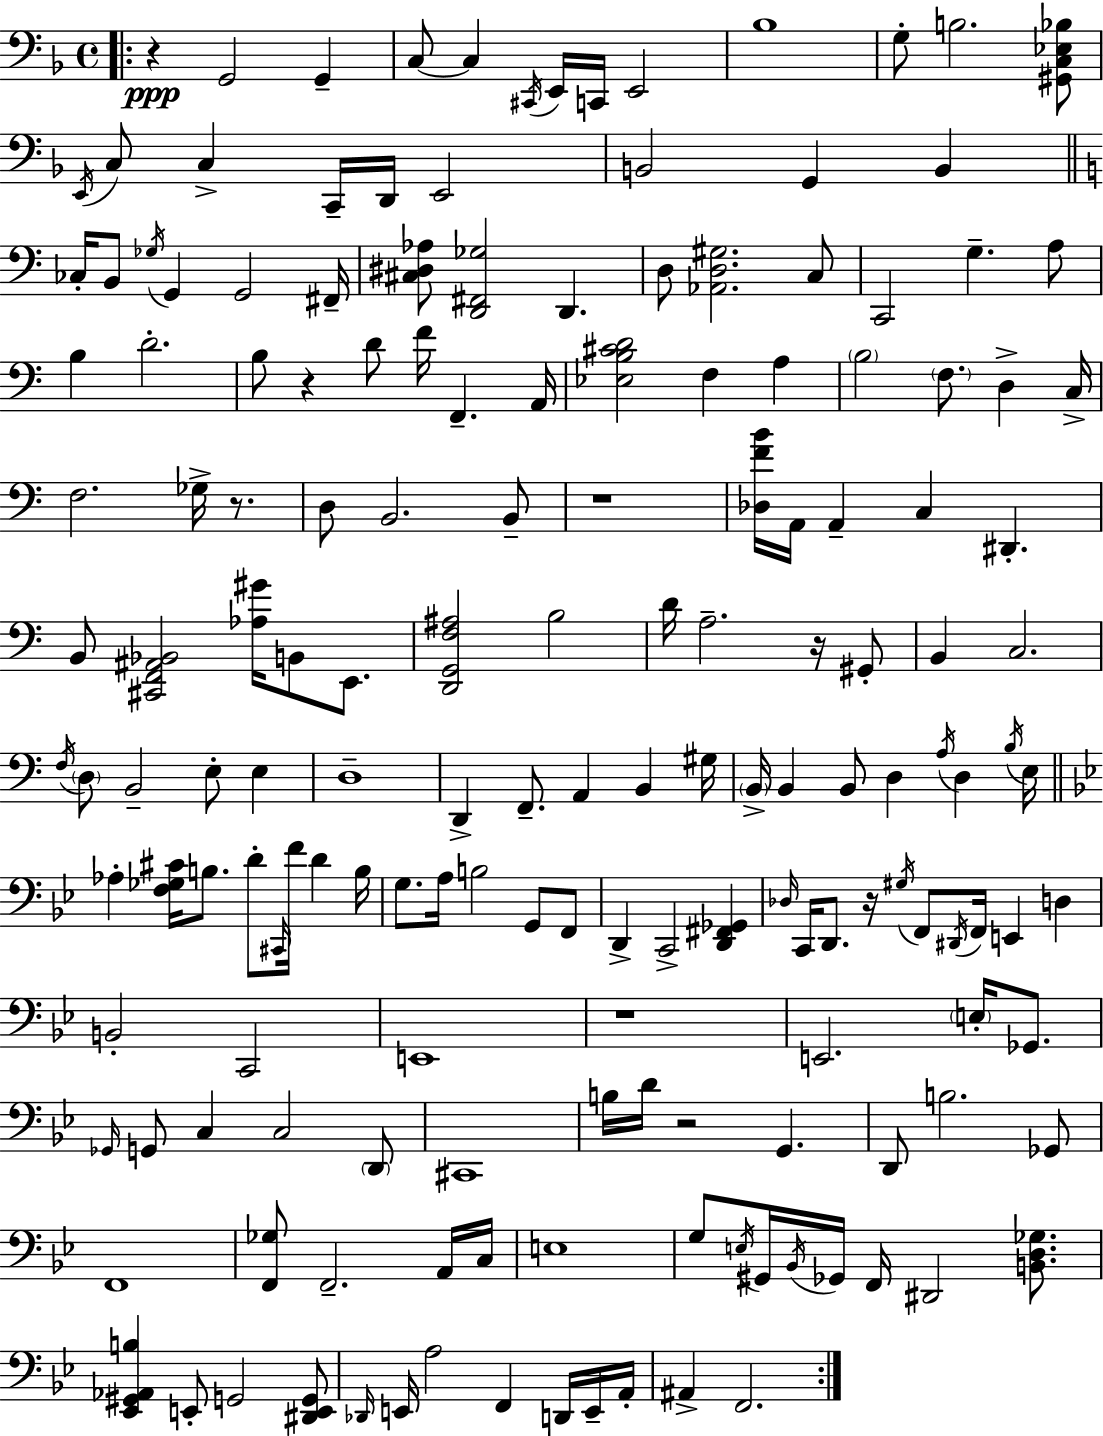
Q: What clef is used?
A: bass